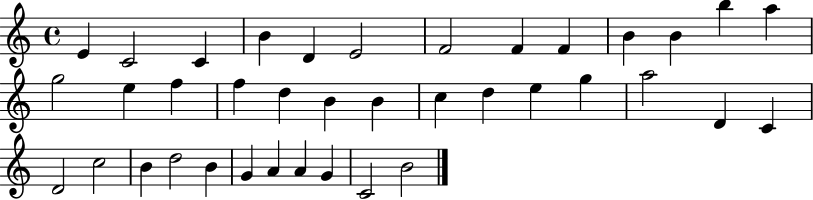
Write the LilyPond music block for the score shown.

{
  \clef treble
  \time 4/4
  \defaultTimeSignature
  \key c \major
  e'4 c'2 c'4 | b'4 d'4 e'2 | f'2 f'4 f'4 | b'4 b'4 b''4 a''4 | \break g''2 e''4 f''4 | f''4 d''4 b'4 b'4 | c''4 d''4 e''4 g''4 | a''2 d'4 c'4 | \break d'2 c''2 | b'4 d''2 b'4 | g'4 a'4 a'4 g'4 | c'2 b'2 | \break \bar "|."
}